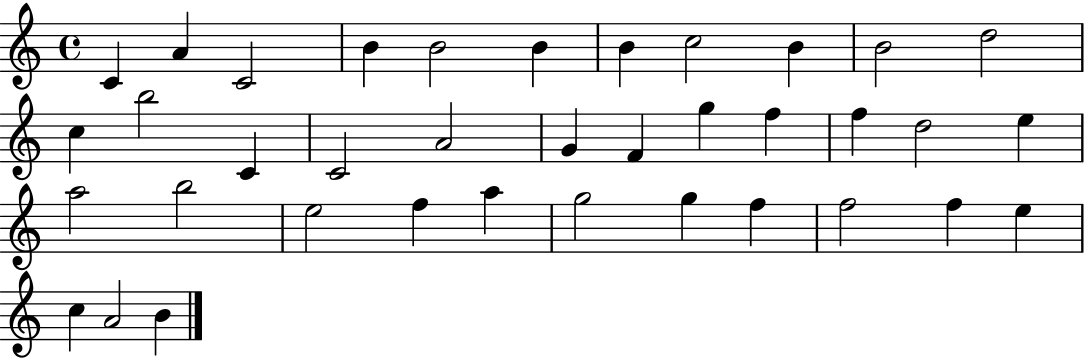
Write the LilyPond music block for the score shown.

{
  \clef treble
  \time 4/4
  \defaultTimeSignature
  \key c \major
  c'4 a'4 c'2 | b'4 b'2 b'4 | b'4 c''2 b'4 | b'2 d''2 | \break c''4 b''2 c'4 | c'2 a'2 | g'4 f'4 g''4 f''4 | f''4 d''2 e''4 | \break a''2 b''2 | e''2 f''4 a''4 | g''2 g''4 f''4 | f''2 f''4 e''4 | \break c''4 a'2 b'4 | \bar "|."
}